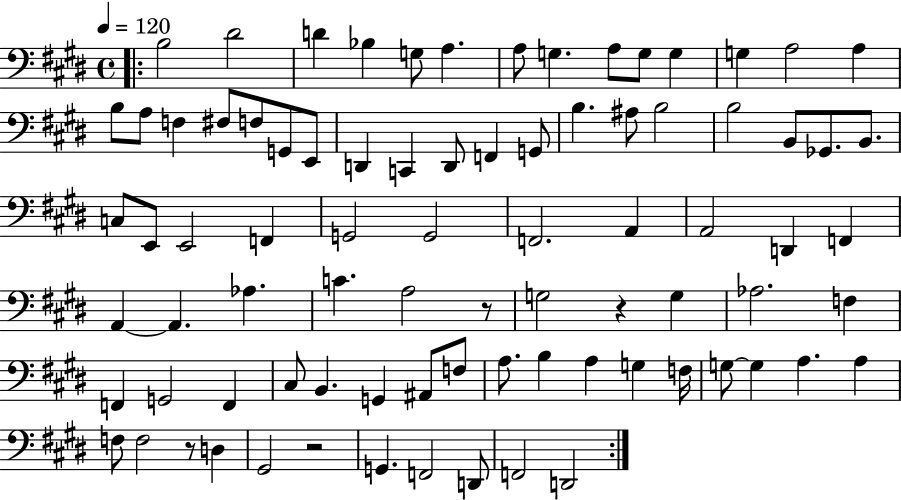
B3/h D#4/h D4/q Bb3/q G3/e A3/q. A3/e G3/q. A3/e G3/e G3/q G3/q A3/h A3/q B3/e A3/e F3/q F#3/e F3/e G2/e E2/e D2/q C2/q D2/e F2/q G2/e B3/q. A#3/e B3/h B3/h B2/e Gb2/e. B2/e. C3/e E2/e E2/h F2/q G2/h G2/h F2/h. A2/q A2/h D2/q F2/q A2/q A2/q. Ab3/q. C4/q. A3/h R/e G3/h R/q G3/q Ab3/h. F3/q F2/q G2/h F2/q C#3/e B2/q. G2/q A#2/e F3/e A3/e. B3/q A3/q G3/q F3/s G3/e G3/q A3/q. A3/q F3/e F3/h R/e D3/q G#2/h R/h G2/q. F2/h D2/e F2/h D2/h